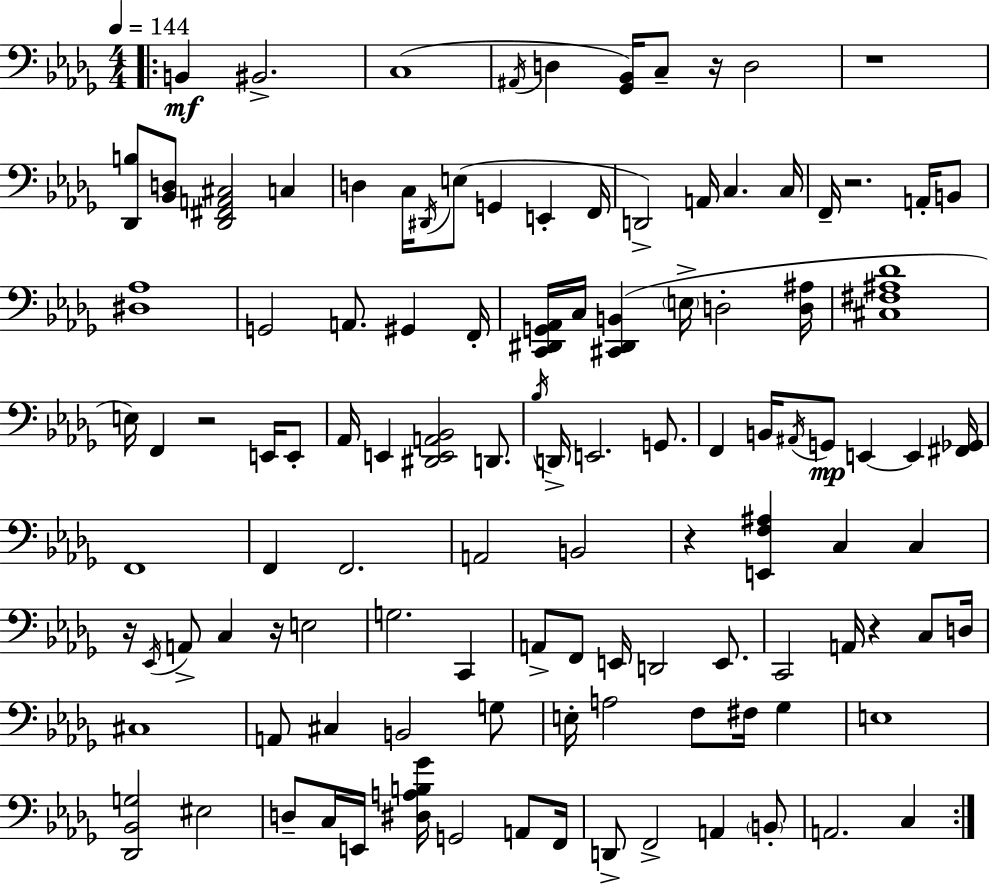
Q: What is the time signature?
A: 4/4